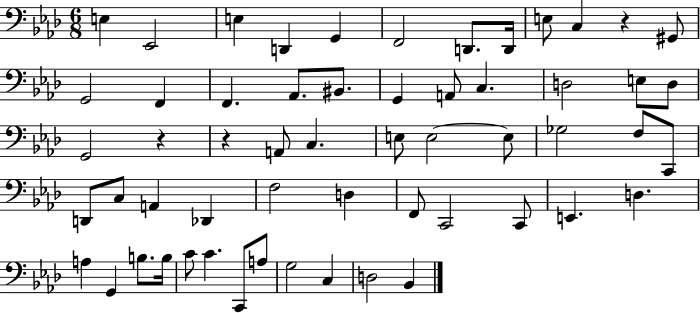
{
  \clef bass
  \numericTimeSignature
  \time 6/8
  \key aes \major
  e4 ees,2 | e4 d,4 g,4 | f,2 d,8. d,16 | e8 c4 r4 gis,8 | \break g,2 f,4 | f,4. aes,8. bis,8. | g,4 a,8 c4. | d2 e8 d8 | \break g,2 r4 | r4 a,8 c4. | e8 e2~ e8 | ges2 f8 c,8 | \break d,8 c8 a,4 des,4 | f2 d4 | f,8 c,2 c,8 | e,4. d4. | \break a4 g,4 b8. b16 | c'8 c'4. c,8 a8 | g2 c4 | d2 bes,4 | \break \bar "|."
}